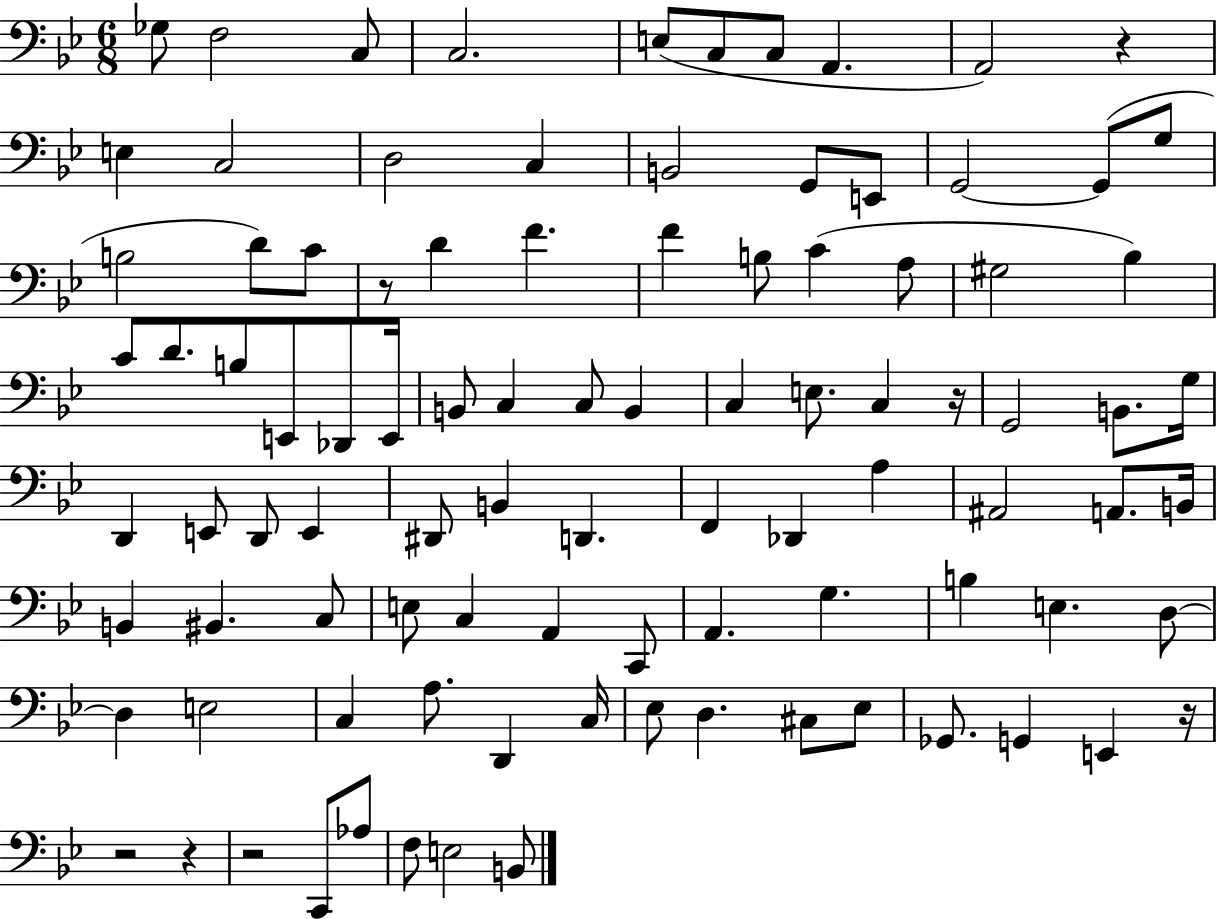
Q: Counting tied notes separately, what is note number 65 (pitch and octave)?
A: A2